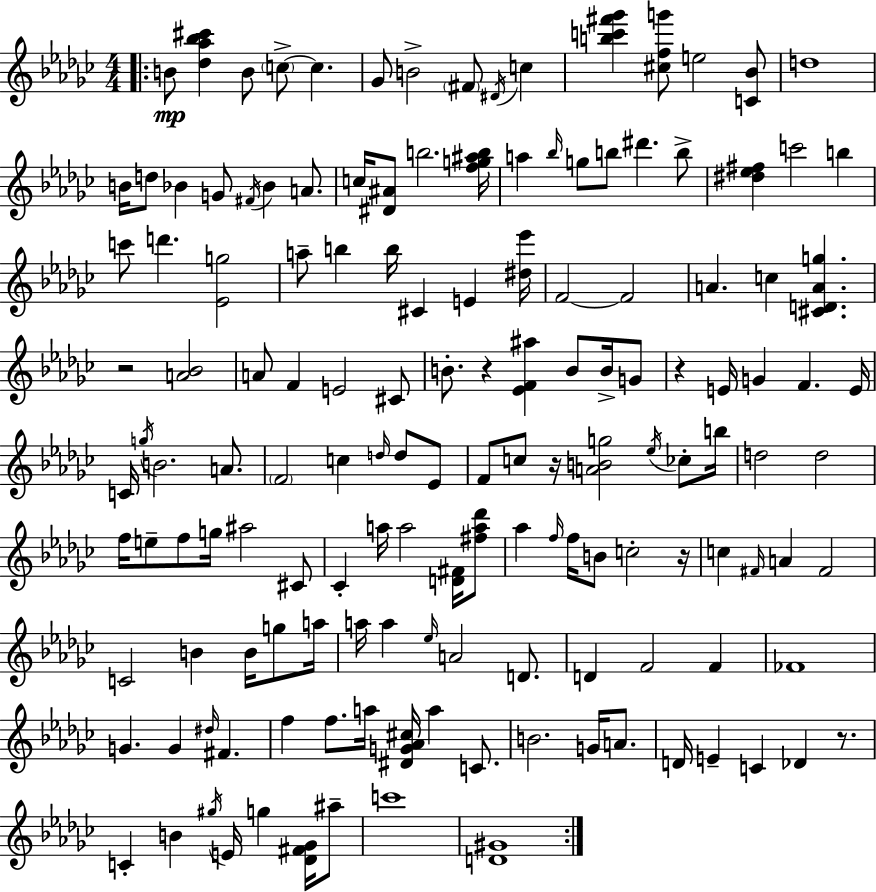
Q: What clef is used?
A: treble